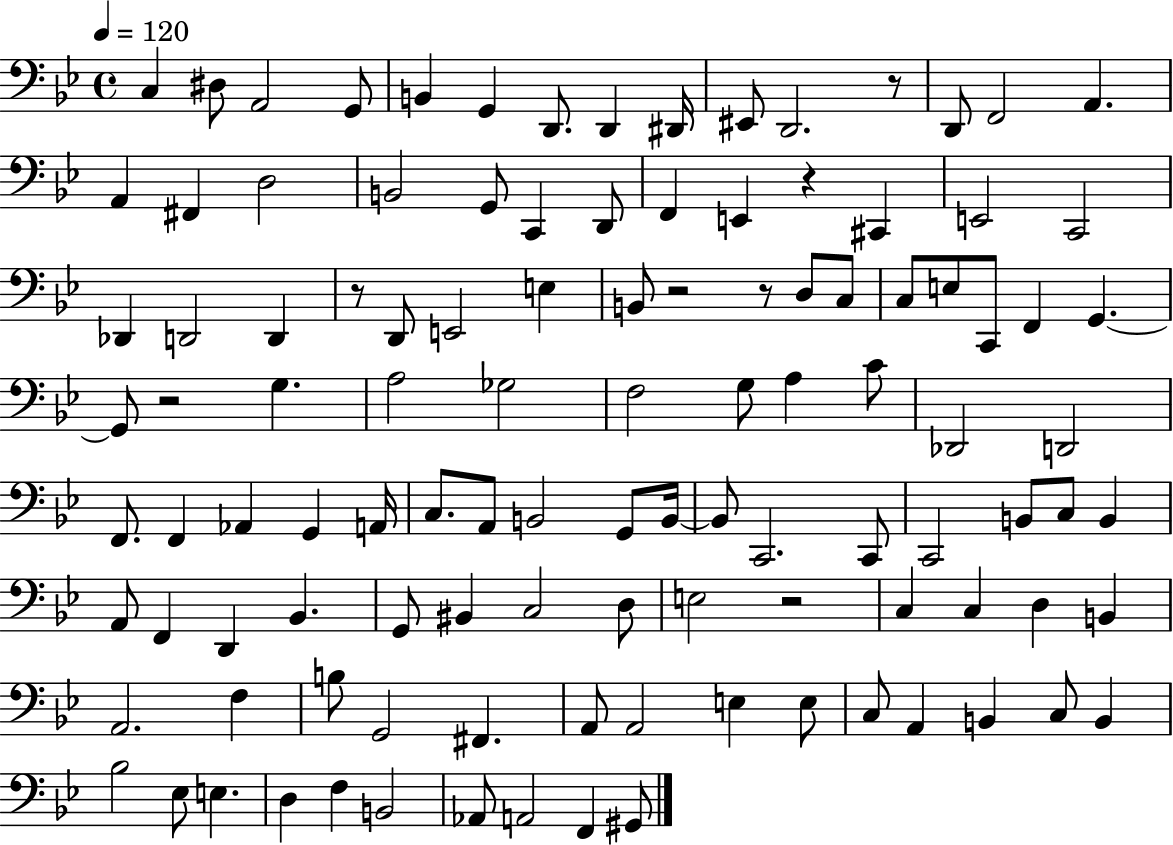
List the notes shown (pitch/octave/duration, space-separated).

C3/q D#3/e A2/h G2/e B2/q G2/q D2/e. D2/q D#2/s E#2/e D2/h. R/e D2/e F2/h A2/q. A2/q F#2/q D3/h B2/h G2/e C2/q D2/e F2/q E2/q R/q C#2/q E2/h C2/h Db2/q D2/h D2/q R/e D2/e E2/h E3/q B2/e R/h R/e D3/e C3/e C3/e E3/e C2/e F2/q G2/q. G2/e R/h G3/q. A3/h Gb3/h F3/h G3/e A3/q C4/e Db2/h D2/h F2/e. F2/q Ab2/q G2/q A2/s C3/e. A2/e B2/h G2/e B2/s B2/e C2/h. C2/e C2/h B2/e C3/e B2/q A2/e F2/q D2/q Bb2/q. G2/e B#2/q C3/h D3/e E3/h R/h C3/q C3/q D3/q B2/q A2/h. F3/q B3/e G2/h F#2/q. A2/e A2/h E3/q E3/e C3/e A2/q B2/q C3/e B2/q Bb3/h Eb3/e E3/q. D3/q F3/q B2/h Ab2/e A2/h F2/q G#2/e